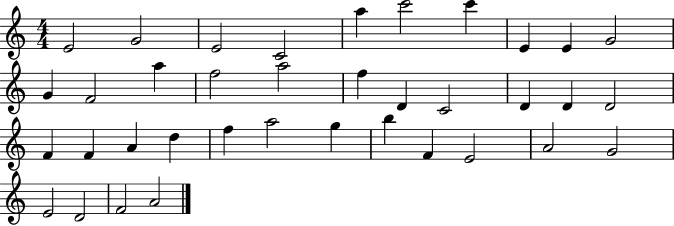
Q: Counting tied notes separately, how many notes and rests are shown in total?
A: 37